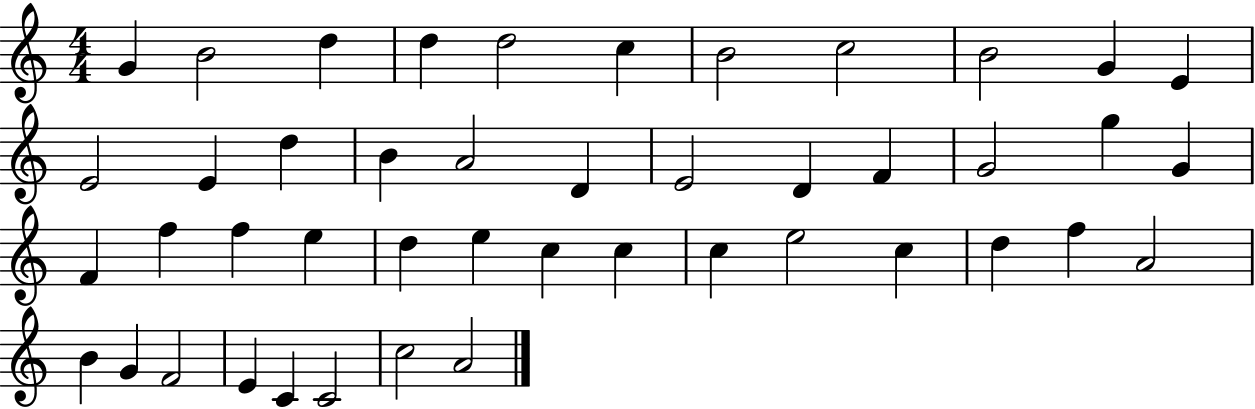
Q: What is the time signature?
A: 4/4